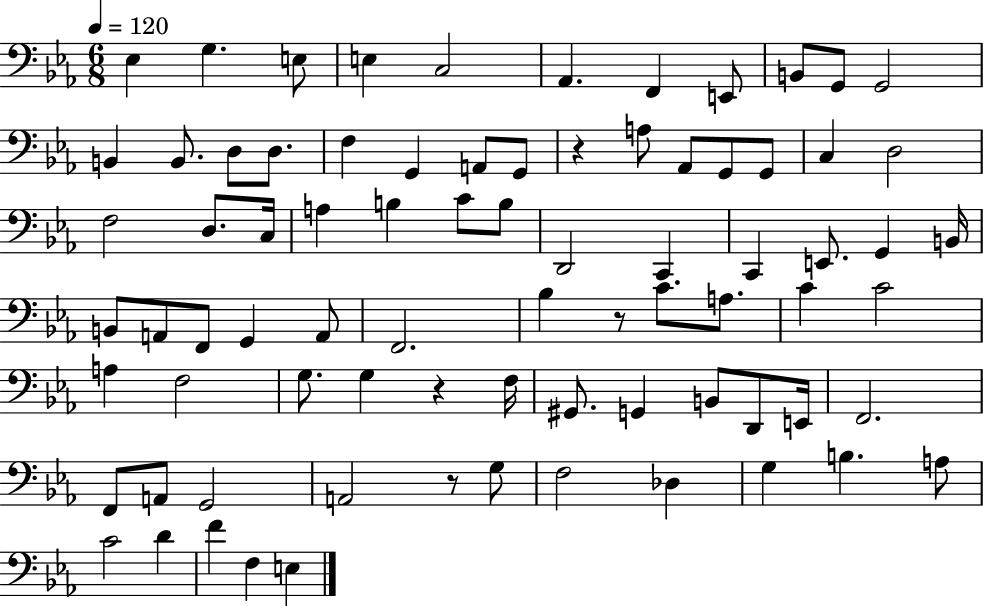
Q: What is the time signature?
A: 6/8